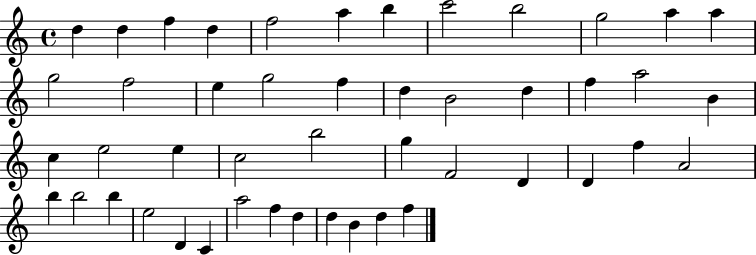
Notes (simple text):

D5/q D5/q F5/q D5/q F5/h A5/q B5/q C6/h B5/h G5/h A5/q A5/q G5/h F5/h E5/q G5/h F5/q D5/q B4/h D5/q F5/q A5/h B4/q C5/q E5/h E5/q C5/h B5/h G5/q F4/h D4/q D4/q F5/q A4/h B5/q B5/h B5/q E5/h D4/q C4/q A5/h F5/q D5/q D5/q B4/q D5/q F5/q